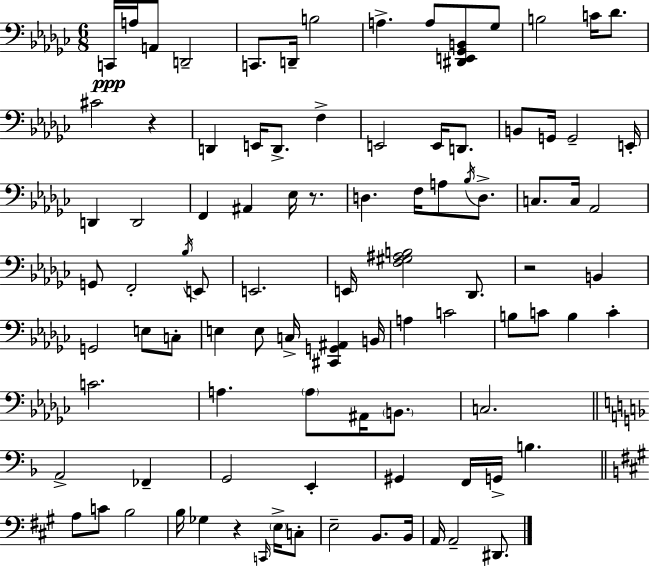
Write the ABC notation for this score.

X:1
T:
M:6/8
L:1/8
K:Ebm clef=bass
!ppp!=C,,/2 =A,/2 =A,, !tenuto!=D,,4 | =C,,3/2 !tenuto!=D,,/2 =B,4 | !accent!=A,3 =A, [^D,,=E,,G,,=B,,] G, | =B,4 =C/2 D3/2 |
^C4 z2 | =D,,2 =E,,/2 !accent!=D,,3/2 !accent!F,2 | =E,,4 =E,,/2 =D,,3/2 | =B,, =G,,/2 !tenuto!=G,,4 .=E,,/2 |
=D,,2 =D,,4 | F,,2 ^A,,2 E,/2 z3/2 | =D,3 F,/2 =A, {/B,/2} !accent!=D,3/2 | =C,3/2 =C,/2 A,,4 |
=G,, .F,,4 {/B,/2} =E,, | =E,,6 | =E,,/2 [F,^G,^A,=B,]4 D,,3/2 | z4 =B,,2 |
=G,,4 =E, .=C, | =E,2 =E, !accent!=C,/2 [^C,,=G,,^A,,]2 =B,,/2 | =A,2 =C4 | =B, =C =B,2 .=C2 |
=C6 | =A,3 =A, ^A,,/2 =B,,3/2 | =C,6 ||
K:F clef=bass
!accent!A,,4 !tenuto!_F,,2 | G,,4 .E,,2 | ^G,,2 F,,/2 !accent!=G,,/2 =B,3 ||
K:A clef=bass
A, =C B,4 | B,/2 _G,2 z2 {=C,,/2} !accent!E,/2 .=C, | !tenuto!E,4 B,,3/2 B,,/2 | A,,/2 !tenuto!A,,4 ^D,,3/2 |]